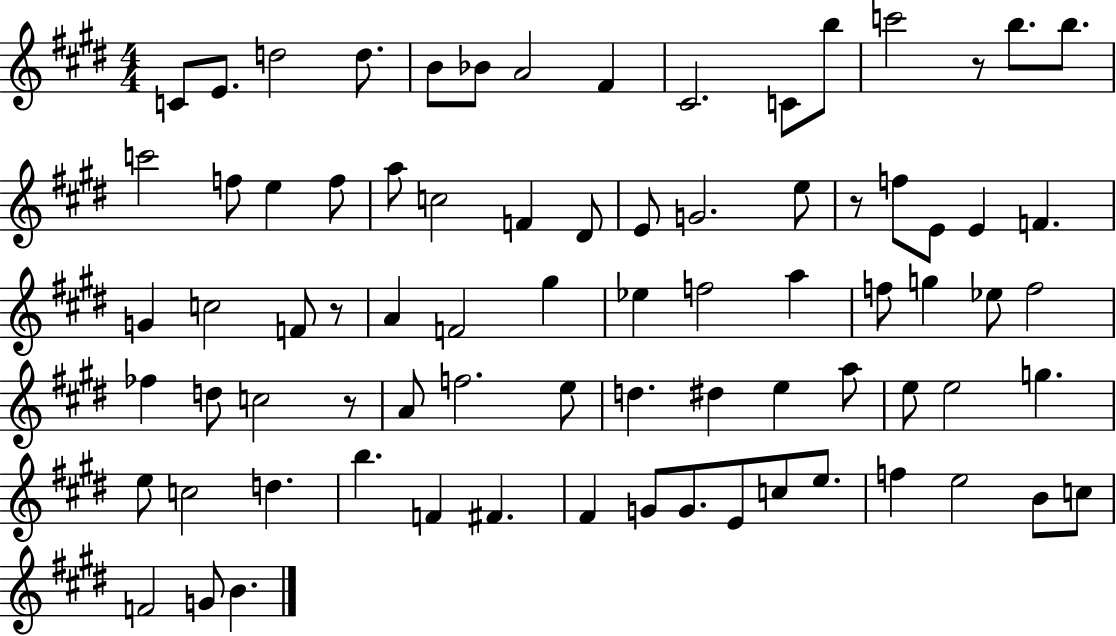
C4/e E4/e. D5/h D5/e. B4/e Bb4/e A4/h F#4/q C#4/h. C4/e B5/e C6/h R/e B5/e. B5/e. C6/h F5/e E5/q F5/e A5/e C5/h F4/q D#4/e E4/e G4/h. E5/e R/e F5/e E4/e E4/q F4/q. G4/q C5/h F4/e R/e A4/q F4/h G#5/q Eb5/q F5/h A5/q F5/e G5/q Eb5/e F5/h Fb5/q D5/e C5/h R/e A4/e F5/h. E5/e D5/q. D#5/q E5/q A5/e E5/e E5/h G5/q. E5/e C5/h D5/q. B5/q. F4/q F#4/q. F#4/q G4/e G4/e. E4/e C5/e E5/e. F5/q E5/h B4/e C5/e F4/h G4/e B4/q.